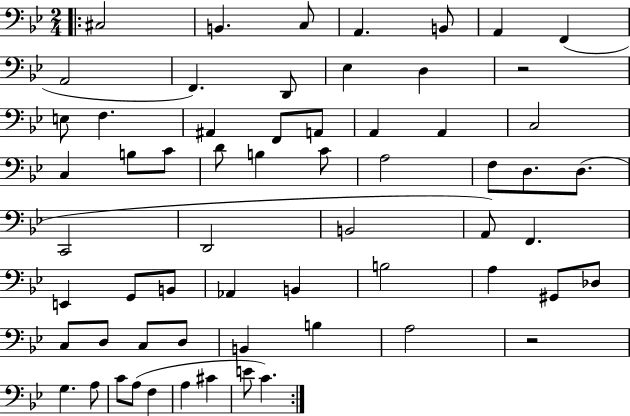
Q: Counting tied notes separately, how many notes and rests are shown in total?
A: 62